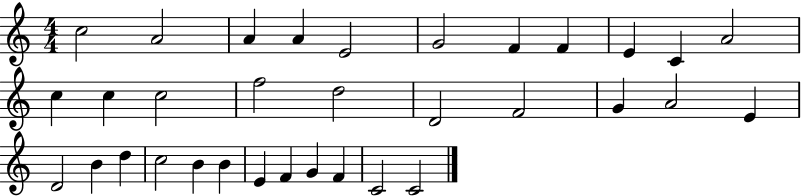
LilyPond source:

{
  \clef treble
  \numericTimeSignature
  \time 4/4
  \key c \major
  c''2 a'2 | a'4 a'4 e'2 | g'2 f'4 f'4 | e'4 c'4 a'2 | \break c''4 c''4 c''2 | f''2 d''2 | d'2 f'2 | g'4 a'2 e'4 | \break d'2 b'4 d''4 | c''2 b'4 b'4 | e'4 f'4 g'4 f'4 | c'2 c'2 | \break \bar "|."
}